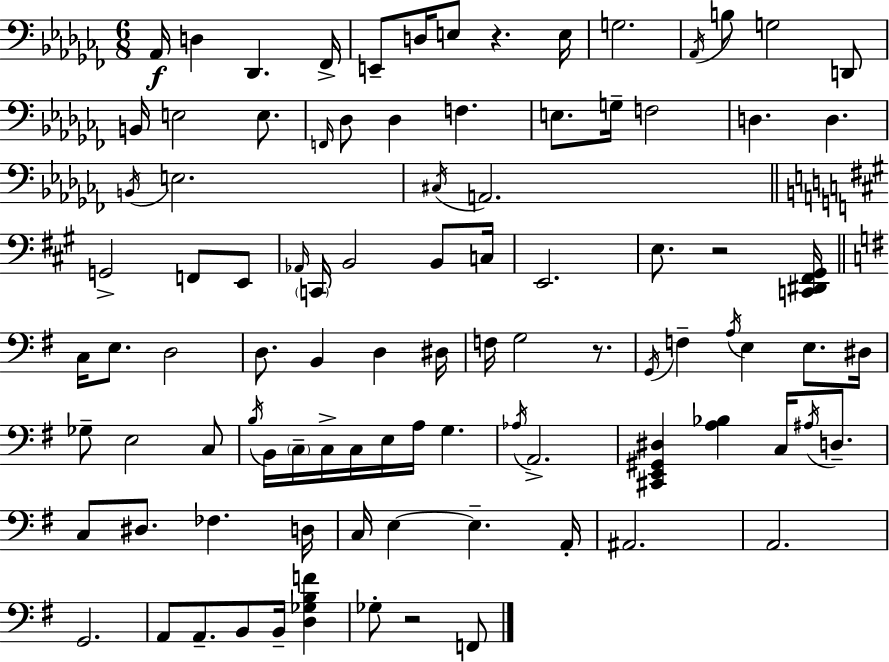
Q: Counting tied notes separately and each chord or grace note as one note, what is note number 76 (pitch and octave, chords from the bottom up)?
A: Fb3